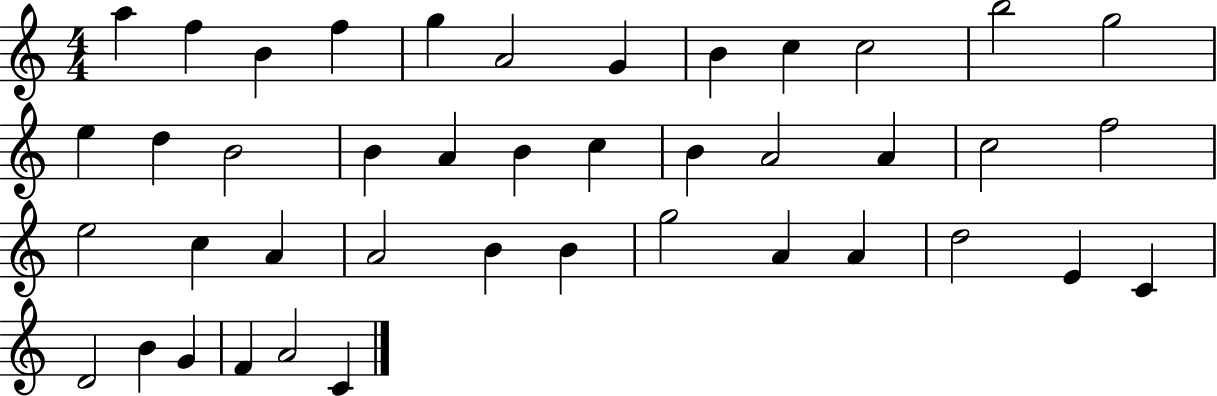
{
  \clef treble
  \numericTimeSignature
  \time 4/4
  \key c \major
  a''4 f''4 b'4 f''4 | g''4 a'2 g'4 | b'4 c''4 c''2 | b''2 g''2 | \break e''4 d''4 b'2 | b'4 a'4 b'4 c''4 | b'4 a'2 a'4 | c''2 f''2 | \break e''2 c''4 a'4 | a'2 b'4 b'4 | g''2 a'4 a'4 | d''2 e'4 c'4 | \break d'2 b'4 g'4 | f'4 a'2 c'4 | \bar "|."
}